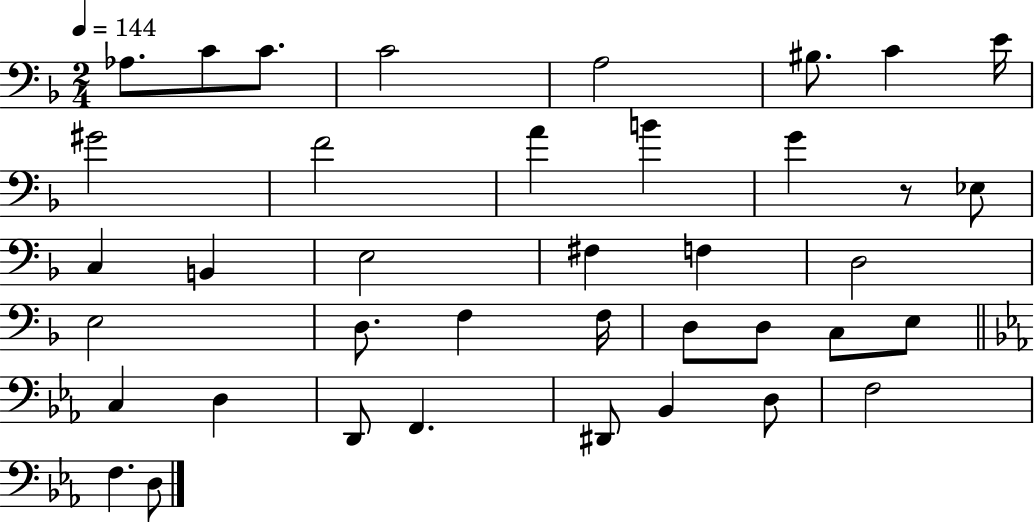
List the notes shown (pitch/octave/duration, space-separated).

Ab3/e. C4/e C4/e. C4/h A3/h B#3/e. C4/q E4/s G#4/h F4/h A4/q B4/q G4/q R/e Eb3/e C3/q B2/q E3/h F#3/q F3/q D3/h E3/h D3/e. F3/q F3/s D3/e D3/e C3/e E3/e C3/q D3/q D2/e F2/q. D#2/e Bb2/q D3/e F3/h F3/q. D3/e